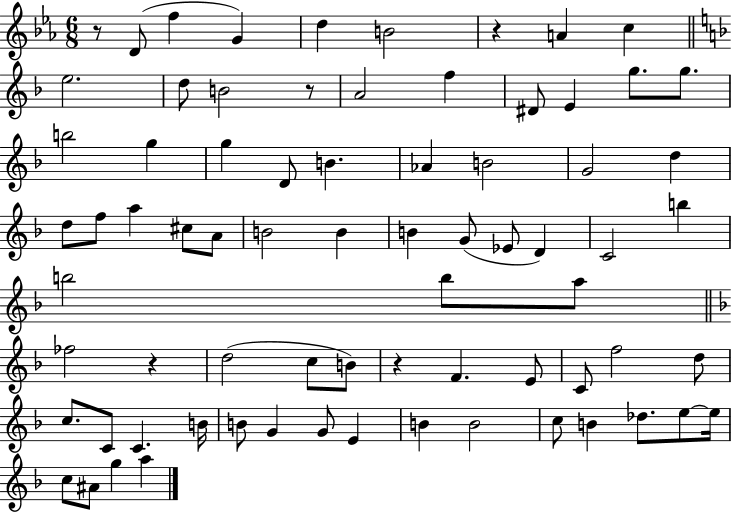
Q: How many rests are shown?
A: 5